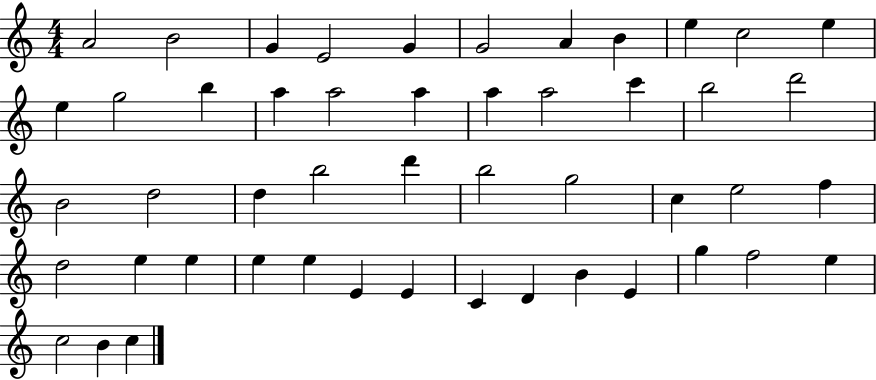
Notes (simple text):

A4/h B4/h G4/q E4/h G4/q G4/h A4/q B4/q E5/q C5/h E5/q E5/q G5/h B5/q A5/q A5/h A5/q A5/q A5/h C6/q B5/h D6/h B4/h D5/h D5/q B5/h D6/q B5/h G5/h C5/q E5/h F5/q D5/h E5/q E5/q E5/q E5/q E4/q E4/q C4/q D4/q B4/q E4/q G5/q F5/h E5/q C5/h B4/q C5/q